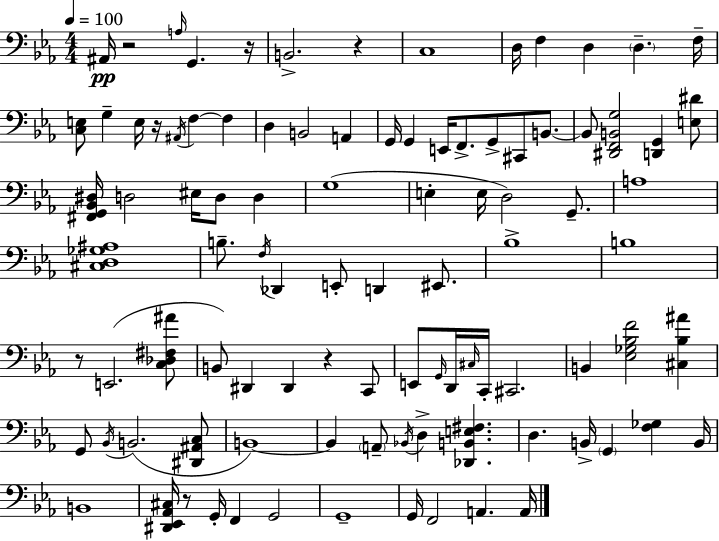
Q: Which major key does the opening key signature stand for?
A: Eb major